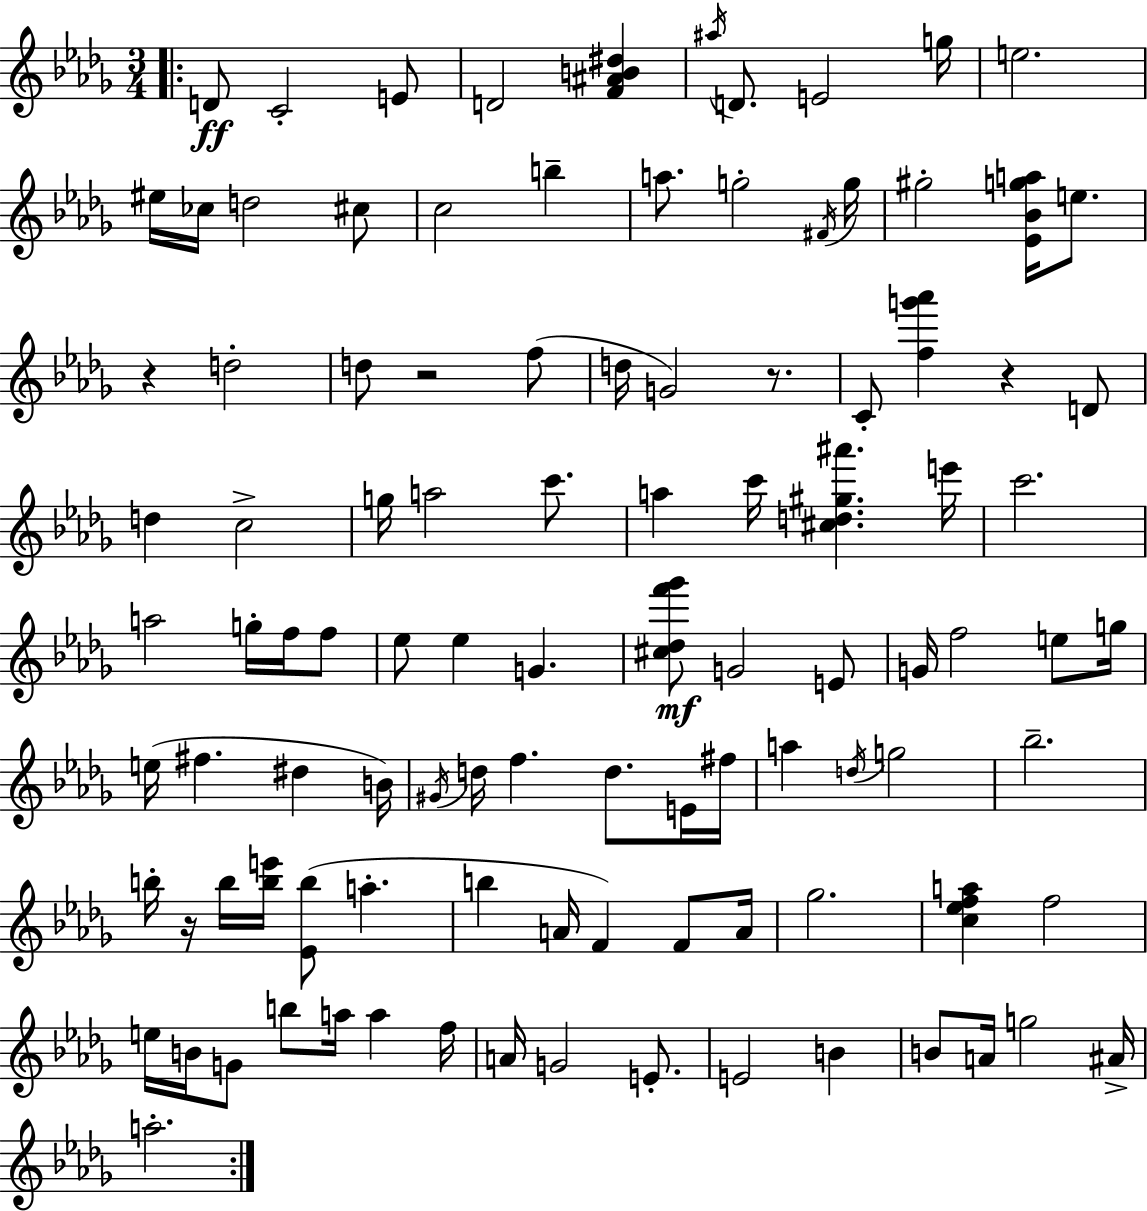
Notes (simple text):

D4/e C4/h E4/e D4/h [F4,A#4,B4,D#5]/q {A#5/s} D4/e. E4/h G5/s E5/h. E#5/s Cb5/s D5/h C#5/e C5/h B5/q A5/e. G5/h {F#4/s} G5/s G#5/h [Eb4,Bb4,G5,A5]/s E5/e. R/q D5/h D5/e R/h F5/e D5/s G4/h R/e. C4/e [F5,G6,Ab6]/q R/q D4/e D5/q C5/h G5/s A5/h C6/e. A5/q C6/s [C#5,D5,G#5,A#6]/q. E6/s C6/h. A5/h G5/s F5/s F5/e Eb5/e Eb5/q G4/q. [C#5,Db5,F6,Gb6]/e G4/h E4/e G4/s F5/h E5/e G5/s E5/s F#5/q. D#5/q B4/s {G#4/s} D5/s F5/q. D5/e. E4/s F#5/s A5/q {D5/s} G5/h Bb5/h. B5/s R/s B5/s [B5,E6]/s [Eb4,B5]/e A5/q. B5/q A4/s F4/q F4/e A4/s Gb5/h. [C5,Eb5,F5,A5]/q F5/h E5/s B4/s G4/e B5/e A5/s A5/q F5/s A4/s G4/h E4/e. E4/h B4/q B4/e A4/s G5/h A#4/s A5/h.